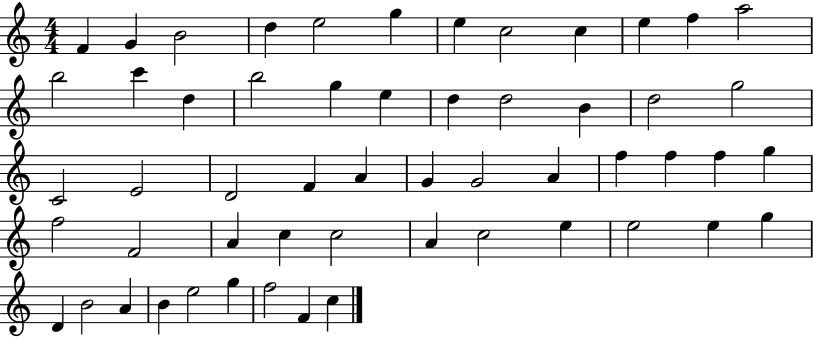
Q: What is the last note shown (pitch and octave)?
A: C5